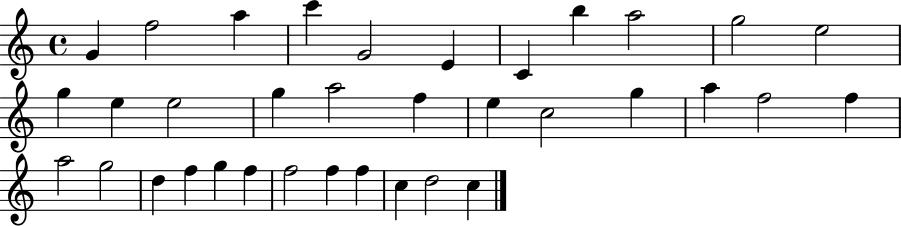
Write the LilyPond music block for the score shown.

{
  \clef treble
  \time 4/4
  \defaultTimeSignature
  \key c \major
  g'4 f''2 a''4 | c'''4 g'2 e'4 | c'4 b''4 a''2 | g''2 e''2 | \break g''4 e''4 e''2 | g''4 a''2 f''4 | e''4 c''2 g''4 | a''4 f''2 f''4 | \break a''2 g''2 | d''4 f''4 g''4 f''4 | f''2 f''4 f''4 | c''4 d''2 c''4 | \break \bar "|."
}